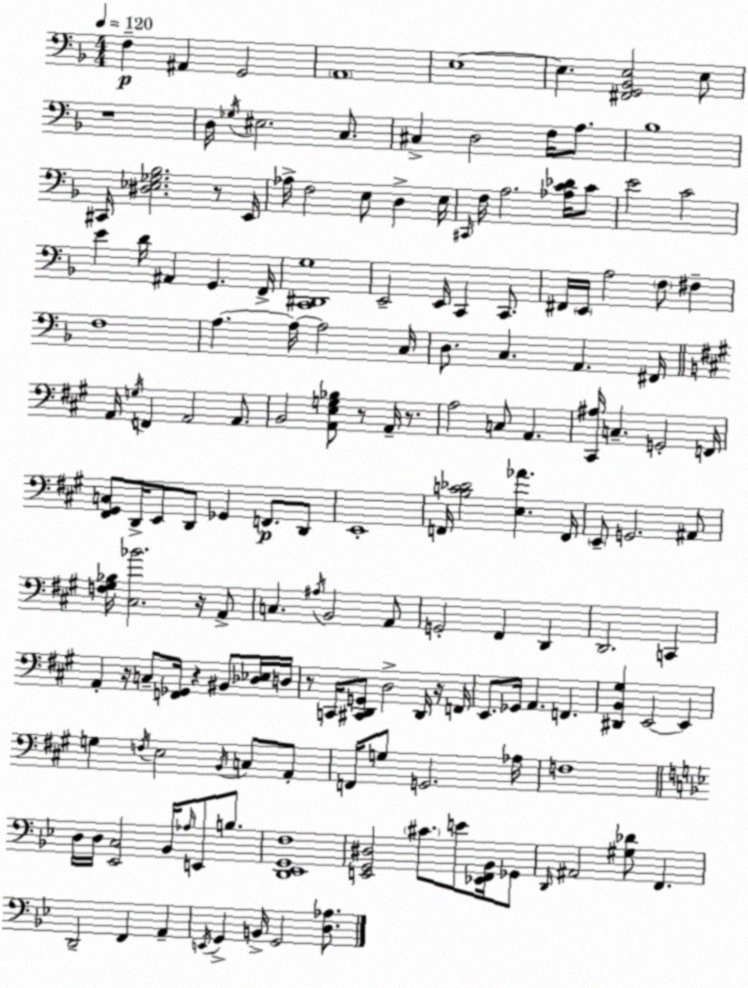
X:1
T:
M:4/4
L:1/8
Q:1/4=120
K:Dm clef=bass
!p!!tenuto!F,2 ^A,,2 G,,4 | A,,8 | E,8- | E,3 [^F,,G,,B,,E,]4 E, |
z8 | D,/2 {/_G,/2} ^E,6 C,3/2 | !accent!^C,2 D,4 F,/2 A,3/2 | B,8 |
^C,,/2 [^D,_E,_G,B,]6 z =E,,/2 | !accent!_A,/2 F,4 E, !accent!D,2 E,/2 | {^C,,/2} F,/2 A,6 [_A,=C_D]/2 =C | E4 C4 |
E2 D/2 ^A,,2 G,,3 !accent!F,,/2 | [C,,^D,,G,]8 | !tenuto!E,,4 E,,/2 C,,2 C,,3/2 | ^F,,/2 E,,/2 A,4 =F, !tenuto!^F,2 |
F,8 | A,3- A,/2- A,4 C,/2 | D,3/2 C,3 A,,3 ^F,,/2 ||
K:A clef=bass
A,,/2 {/=G,/2} =F,,2 A,,4 A,,3/2 | B,,4 [A,,E,=G,_B,] z !tenuto!A,,/2 z3/2 | A,4 =C, A,,3 | [C,,^A,]/2 !tenuto!=C,3 .=G,,4 =F,,/2 |
[F,,G,,=C,] !accent!D,,/2 E,, D,, _G,,2 !p!=F,,3/2 D,, | .E,,8 | =F,,/2 [B,=C_D]4 [E,_A]3 =F,,/2 | !tenuto!E,, =G,,6 ^A,, |
[=F,G,_B,]/2 [C,_B]6 z/2 !accent!A,, | =C,3 {/^A,/2} B,,4 =A,, | .=G,,4 F,,2 D,,2 | D,,6 =C,,2 |
.A,,2 z/2 !tenuto!=C, [=F,,_G,,]/2 z2 ^B,, [_D,_E,]/2 =D,/2 | z =C,,/2 [^C,,D,,=G,,] !accent!D,4 D,,/2 z/2 =F,,/2 | E,,3/2 _G,,/2 A,,3 =F,,3 | [^D,,B,,G,]2 E,,4- E,,2 |
=G,2 {/=F,/2} E,4 {/B,,/2} =C, .A,, | =F,,/2 =G, =G,,6 _A,/2 | =F,8 ||
K:Gm clef=bass
D,/2 D,/2 [E,,C,]4 B,,/2 {_A,/2} =E,, =B,3/2 | [D,,E,,G,,F,]8 | [=E,,G,,^D,]4 ^C3/2 =E [_E,,F,,B,,]/2 _G,, | {D,,/2} ^A,,4 [^G,_D] F,,3 |
!tenuto!D,,4 F,,2 !tenuto!A,,2 | {/=E,,/2} !accent!G,,2 !accent!=B,,/2 G,,4 [D,_A,]3/2 |]